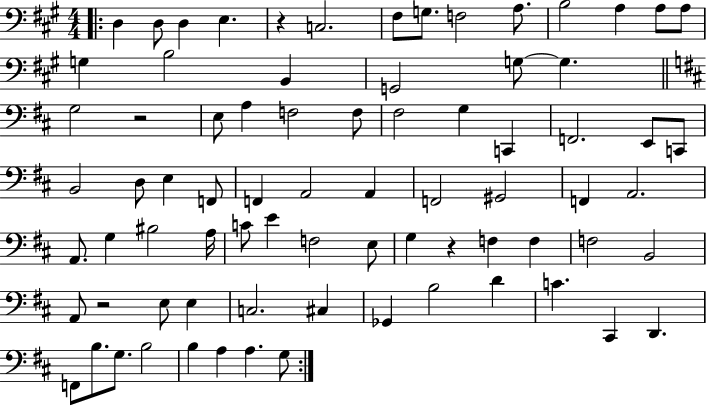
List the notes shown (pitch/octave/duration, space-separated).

D3/q D3/e D3/q E3/q. R/q C3/h. F#3/e G3/e. F3/h A3/e. B3/h A3/q A3/e A3/e G3/q B3/h B2/q G2/h G3/e G3/q. G3/h R/h E3/e A3/q F3/h F3/e F#3/h G3/q C2/q F2/h. E2/e C2/e B2/h D3/e E3/q F2/e F2/q A2/h A2/q F2/h G#2/h F2/q A2/h. A2/e. G3/q B#3/h A3/s C4/e E4/q F3/h E3/e G3/q R/q F3/q F3/q F3/h B2/h A2/e R/h E3/e E3/q C3/h. C#3/q Gb2/q B3/h D4/q C4/q. C#2/q D2/q. F2/e B3/e. G3/e. B3/h B3/q A3/q A3/q. G3/e